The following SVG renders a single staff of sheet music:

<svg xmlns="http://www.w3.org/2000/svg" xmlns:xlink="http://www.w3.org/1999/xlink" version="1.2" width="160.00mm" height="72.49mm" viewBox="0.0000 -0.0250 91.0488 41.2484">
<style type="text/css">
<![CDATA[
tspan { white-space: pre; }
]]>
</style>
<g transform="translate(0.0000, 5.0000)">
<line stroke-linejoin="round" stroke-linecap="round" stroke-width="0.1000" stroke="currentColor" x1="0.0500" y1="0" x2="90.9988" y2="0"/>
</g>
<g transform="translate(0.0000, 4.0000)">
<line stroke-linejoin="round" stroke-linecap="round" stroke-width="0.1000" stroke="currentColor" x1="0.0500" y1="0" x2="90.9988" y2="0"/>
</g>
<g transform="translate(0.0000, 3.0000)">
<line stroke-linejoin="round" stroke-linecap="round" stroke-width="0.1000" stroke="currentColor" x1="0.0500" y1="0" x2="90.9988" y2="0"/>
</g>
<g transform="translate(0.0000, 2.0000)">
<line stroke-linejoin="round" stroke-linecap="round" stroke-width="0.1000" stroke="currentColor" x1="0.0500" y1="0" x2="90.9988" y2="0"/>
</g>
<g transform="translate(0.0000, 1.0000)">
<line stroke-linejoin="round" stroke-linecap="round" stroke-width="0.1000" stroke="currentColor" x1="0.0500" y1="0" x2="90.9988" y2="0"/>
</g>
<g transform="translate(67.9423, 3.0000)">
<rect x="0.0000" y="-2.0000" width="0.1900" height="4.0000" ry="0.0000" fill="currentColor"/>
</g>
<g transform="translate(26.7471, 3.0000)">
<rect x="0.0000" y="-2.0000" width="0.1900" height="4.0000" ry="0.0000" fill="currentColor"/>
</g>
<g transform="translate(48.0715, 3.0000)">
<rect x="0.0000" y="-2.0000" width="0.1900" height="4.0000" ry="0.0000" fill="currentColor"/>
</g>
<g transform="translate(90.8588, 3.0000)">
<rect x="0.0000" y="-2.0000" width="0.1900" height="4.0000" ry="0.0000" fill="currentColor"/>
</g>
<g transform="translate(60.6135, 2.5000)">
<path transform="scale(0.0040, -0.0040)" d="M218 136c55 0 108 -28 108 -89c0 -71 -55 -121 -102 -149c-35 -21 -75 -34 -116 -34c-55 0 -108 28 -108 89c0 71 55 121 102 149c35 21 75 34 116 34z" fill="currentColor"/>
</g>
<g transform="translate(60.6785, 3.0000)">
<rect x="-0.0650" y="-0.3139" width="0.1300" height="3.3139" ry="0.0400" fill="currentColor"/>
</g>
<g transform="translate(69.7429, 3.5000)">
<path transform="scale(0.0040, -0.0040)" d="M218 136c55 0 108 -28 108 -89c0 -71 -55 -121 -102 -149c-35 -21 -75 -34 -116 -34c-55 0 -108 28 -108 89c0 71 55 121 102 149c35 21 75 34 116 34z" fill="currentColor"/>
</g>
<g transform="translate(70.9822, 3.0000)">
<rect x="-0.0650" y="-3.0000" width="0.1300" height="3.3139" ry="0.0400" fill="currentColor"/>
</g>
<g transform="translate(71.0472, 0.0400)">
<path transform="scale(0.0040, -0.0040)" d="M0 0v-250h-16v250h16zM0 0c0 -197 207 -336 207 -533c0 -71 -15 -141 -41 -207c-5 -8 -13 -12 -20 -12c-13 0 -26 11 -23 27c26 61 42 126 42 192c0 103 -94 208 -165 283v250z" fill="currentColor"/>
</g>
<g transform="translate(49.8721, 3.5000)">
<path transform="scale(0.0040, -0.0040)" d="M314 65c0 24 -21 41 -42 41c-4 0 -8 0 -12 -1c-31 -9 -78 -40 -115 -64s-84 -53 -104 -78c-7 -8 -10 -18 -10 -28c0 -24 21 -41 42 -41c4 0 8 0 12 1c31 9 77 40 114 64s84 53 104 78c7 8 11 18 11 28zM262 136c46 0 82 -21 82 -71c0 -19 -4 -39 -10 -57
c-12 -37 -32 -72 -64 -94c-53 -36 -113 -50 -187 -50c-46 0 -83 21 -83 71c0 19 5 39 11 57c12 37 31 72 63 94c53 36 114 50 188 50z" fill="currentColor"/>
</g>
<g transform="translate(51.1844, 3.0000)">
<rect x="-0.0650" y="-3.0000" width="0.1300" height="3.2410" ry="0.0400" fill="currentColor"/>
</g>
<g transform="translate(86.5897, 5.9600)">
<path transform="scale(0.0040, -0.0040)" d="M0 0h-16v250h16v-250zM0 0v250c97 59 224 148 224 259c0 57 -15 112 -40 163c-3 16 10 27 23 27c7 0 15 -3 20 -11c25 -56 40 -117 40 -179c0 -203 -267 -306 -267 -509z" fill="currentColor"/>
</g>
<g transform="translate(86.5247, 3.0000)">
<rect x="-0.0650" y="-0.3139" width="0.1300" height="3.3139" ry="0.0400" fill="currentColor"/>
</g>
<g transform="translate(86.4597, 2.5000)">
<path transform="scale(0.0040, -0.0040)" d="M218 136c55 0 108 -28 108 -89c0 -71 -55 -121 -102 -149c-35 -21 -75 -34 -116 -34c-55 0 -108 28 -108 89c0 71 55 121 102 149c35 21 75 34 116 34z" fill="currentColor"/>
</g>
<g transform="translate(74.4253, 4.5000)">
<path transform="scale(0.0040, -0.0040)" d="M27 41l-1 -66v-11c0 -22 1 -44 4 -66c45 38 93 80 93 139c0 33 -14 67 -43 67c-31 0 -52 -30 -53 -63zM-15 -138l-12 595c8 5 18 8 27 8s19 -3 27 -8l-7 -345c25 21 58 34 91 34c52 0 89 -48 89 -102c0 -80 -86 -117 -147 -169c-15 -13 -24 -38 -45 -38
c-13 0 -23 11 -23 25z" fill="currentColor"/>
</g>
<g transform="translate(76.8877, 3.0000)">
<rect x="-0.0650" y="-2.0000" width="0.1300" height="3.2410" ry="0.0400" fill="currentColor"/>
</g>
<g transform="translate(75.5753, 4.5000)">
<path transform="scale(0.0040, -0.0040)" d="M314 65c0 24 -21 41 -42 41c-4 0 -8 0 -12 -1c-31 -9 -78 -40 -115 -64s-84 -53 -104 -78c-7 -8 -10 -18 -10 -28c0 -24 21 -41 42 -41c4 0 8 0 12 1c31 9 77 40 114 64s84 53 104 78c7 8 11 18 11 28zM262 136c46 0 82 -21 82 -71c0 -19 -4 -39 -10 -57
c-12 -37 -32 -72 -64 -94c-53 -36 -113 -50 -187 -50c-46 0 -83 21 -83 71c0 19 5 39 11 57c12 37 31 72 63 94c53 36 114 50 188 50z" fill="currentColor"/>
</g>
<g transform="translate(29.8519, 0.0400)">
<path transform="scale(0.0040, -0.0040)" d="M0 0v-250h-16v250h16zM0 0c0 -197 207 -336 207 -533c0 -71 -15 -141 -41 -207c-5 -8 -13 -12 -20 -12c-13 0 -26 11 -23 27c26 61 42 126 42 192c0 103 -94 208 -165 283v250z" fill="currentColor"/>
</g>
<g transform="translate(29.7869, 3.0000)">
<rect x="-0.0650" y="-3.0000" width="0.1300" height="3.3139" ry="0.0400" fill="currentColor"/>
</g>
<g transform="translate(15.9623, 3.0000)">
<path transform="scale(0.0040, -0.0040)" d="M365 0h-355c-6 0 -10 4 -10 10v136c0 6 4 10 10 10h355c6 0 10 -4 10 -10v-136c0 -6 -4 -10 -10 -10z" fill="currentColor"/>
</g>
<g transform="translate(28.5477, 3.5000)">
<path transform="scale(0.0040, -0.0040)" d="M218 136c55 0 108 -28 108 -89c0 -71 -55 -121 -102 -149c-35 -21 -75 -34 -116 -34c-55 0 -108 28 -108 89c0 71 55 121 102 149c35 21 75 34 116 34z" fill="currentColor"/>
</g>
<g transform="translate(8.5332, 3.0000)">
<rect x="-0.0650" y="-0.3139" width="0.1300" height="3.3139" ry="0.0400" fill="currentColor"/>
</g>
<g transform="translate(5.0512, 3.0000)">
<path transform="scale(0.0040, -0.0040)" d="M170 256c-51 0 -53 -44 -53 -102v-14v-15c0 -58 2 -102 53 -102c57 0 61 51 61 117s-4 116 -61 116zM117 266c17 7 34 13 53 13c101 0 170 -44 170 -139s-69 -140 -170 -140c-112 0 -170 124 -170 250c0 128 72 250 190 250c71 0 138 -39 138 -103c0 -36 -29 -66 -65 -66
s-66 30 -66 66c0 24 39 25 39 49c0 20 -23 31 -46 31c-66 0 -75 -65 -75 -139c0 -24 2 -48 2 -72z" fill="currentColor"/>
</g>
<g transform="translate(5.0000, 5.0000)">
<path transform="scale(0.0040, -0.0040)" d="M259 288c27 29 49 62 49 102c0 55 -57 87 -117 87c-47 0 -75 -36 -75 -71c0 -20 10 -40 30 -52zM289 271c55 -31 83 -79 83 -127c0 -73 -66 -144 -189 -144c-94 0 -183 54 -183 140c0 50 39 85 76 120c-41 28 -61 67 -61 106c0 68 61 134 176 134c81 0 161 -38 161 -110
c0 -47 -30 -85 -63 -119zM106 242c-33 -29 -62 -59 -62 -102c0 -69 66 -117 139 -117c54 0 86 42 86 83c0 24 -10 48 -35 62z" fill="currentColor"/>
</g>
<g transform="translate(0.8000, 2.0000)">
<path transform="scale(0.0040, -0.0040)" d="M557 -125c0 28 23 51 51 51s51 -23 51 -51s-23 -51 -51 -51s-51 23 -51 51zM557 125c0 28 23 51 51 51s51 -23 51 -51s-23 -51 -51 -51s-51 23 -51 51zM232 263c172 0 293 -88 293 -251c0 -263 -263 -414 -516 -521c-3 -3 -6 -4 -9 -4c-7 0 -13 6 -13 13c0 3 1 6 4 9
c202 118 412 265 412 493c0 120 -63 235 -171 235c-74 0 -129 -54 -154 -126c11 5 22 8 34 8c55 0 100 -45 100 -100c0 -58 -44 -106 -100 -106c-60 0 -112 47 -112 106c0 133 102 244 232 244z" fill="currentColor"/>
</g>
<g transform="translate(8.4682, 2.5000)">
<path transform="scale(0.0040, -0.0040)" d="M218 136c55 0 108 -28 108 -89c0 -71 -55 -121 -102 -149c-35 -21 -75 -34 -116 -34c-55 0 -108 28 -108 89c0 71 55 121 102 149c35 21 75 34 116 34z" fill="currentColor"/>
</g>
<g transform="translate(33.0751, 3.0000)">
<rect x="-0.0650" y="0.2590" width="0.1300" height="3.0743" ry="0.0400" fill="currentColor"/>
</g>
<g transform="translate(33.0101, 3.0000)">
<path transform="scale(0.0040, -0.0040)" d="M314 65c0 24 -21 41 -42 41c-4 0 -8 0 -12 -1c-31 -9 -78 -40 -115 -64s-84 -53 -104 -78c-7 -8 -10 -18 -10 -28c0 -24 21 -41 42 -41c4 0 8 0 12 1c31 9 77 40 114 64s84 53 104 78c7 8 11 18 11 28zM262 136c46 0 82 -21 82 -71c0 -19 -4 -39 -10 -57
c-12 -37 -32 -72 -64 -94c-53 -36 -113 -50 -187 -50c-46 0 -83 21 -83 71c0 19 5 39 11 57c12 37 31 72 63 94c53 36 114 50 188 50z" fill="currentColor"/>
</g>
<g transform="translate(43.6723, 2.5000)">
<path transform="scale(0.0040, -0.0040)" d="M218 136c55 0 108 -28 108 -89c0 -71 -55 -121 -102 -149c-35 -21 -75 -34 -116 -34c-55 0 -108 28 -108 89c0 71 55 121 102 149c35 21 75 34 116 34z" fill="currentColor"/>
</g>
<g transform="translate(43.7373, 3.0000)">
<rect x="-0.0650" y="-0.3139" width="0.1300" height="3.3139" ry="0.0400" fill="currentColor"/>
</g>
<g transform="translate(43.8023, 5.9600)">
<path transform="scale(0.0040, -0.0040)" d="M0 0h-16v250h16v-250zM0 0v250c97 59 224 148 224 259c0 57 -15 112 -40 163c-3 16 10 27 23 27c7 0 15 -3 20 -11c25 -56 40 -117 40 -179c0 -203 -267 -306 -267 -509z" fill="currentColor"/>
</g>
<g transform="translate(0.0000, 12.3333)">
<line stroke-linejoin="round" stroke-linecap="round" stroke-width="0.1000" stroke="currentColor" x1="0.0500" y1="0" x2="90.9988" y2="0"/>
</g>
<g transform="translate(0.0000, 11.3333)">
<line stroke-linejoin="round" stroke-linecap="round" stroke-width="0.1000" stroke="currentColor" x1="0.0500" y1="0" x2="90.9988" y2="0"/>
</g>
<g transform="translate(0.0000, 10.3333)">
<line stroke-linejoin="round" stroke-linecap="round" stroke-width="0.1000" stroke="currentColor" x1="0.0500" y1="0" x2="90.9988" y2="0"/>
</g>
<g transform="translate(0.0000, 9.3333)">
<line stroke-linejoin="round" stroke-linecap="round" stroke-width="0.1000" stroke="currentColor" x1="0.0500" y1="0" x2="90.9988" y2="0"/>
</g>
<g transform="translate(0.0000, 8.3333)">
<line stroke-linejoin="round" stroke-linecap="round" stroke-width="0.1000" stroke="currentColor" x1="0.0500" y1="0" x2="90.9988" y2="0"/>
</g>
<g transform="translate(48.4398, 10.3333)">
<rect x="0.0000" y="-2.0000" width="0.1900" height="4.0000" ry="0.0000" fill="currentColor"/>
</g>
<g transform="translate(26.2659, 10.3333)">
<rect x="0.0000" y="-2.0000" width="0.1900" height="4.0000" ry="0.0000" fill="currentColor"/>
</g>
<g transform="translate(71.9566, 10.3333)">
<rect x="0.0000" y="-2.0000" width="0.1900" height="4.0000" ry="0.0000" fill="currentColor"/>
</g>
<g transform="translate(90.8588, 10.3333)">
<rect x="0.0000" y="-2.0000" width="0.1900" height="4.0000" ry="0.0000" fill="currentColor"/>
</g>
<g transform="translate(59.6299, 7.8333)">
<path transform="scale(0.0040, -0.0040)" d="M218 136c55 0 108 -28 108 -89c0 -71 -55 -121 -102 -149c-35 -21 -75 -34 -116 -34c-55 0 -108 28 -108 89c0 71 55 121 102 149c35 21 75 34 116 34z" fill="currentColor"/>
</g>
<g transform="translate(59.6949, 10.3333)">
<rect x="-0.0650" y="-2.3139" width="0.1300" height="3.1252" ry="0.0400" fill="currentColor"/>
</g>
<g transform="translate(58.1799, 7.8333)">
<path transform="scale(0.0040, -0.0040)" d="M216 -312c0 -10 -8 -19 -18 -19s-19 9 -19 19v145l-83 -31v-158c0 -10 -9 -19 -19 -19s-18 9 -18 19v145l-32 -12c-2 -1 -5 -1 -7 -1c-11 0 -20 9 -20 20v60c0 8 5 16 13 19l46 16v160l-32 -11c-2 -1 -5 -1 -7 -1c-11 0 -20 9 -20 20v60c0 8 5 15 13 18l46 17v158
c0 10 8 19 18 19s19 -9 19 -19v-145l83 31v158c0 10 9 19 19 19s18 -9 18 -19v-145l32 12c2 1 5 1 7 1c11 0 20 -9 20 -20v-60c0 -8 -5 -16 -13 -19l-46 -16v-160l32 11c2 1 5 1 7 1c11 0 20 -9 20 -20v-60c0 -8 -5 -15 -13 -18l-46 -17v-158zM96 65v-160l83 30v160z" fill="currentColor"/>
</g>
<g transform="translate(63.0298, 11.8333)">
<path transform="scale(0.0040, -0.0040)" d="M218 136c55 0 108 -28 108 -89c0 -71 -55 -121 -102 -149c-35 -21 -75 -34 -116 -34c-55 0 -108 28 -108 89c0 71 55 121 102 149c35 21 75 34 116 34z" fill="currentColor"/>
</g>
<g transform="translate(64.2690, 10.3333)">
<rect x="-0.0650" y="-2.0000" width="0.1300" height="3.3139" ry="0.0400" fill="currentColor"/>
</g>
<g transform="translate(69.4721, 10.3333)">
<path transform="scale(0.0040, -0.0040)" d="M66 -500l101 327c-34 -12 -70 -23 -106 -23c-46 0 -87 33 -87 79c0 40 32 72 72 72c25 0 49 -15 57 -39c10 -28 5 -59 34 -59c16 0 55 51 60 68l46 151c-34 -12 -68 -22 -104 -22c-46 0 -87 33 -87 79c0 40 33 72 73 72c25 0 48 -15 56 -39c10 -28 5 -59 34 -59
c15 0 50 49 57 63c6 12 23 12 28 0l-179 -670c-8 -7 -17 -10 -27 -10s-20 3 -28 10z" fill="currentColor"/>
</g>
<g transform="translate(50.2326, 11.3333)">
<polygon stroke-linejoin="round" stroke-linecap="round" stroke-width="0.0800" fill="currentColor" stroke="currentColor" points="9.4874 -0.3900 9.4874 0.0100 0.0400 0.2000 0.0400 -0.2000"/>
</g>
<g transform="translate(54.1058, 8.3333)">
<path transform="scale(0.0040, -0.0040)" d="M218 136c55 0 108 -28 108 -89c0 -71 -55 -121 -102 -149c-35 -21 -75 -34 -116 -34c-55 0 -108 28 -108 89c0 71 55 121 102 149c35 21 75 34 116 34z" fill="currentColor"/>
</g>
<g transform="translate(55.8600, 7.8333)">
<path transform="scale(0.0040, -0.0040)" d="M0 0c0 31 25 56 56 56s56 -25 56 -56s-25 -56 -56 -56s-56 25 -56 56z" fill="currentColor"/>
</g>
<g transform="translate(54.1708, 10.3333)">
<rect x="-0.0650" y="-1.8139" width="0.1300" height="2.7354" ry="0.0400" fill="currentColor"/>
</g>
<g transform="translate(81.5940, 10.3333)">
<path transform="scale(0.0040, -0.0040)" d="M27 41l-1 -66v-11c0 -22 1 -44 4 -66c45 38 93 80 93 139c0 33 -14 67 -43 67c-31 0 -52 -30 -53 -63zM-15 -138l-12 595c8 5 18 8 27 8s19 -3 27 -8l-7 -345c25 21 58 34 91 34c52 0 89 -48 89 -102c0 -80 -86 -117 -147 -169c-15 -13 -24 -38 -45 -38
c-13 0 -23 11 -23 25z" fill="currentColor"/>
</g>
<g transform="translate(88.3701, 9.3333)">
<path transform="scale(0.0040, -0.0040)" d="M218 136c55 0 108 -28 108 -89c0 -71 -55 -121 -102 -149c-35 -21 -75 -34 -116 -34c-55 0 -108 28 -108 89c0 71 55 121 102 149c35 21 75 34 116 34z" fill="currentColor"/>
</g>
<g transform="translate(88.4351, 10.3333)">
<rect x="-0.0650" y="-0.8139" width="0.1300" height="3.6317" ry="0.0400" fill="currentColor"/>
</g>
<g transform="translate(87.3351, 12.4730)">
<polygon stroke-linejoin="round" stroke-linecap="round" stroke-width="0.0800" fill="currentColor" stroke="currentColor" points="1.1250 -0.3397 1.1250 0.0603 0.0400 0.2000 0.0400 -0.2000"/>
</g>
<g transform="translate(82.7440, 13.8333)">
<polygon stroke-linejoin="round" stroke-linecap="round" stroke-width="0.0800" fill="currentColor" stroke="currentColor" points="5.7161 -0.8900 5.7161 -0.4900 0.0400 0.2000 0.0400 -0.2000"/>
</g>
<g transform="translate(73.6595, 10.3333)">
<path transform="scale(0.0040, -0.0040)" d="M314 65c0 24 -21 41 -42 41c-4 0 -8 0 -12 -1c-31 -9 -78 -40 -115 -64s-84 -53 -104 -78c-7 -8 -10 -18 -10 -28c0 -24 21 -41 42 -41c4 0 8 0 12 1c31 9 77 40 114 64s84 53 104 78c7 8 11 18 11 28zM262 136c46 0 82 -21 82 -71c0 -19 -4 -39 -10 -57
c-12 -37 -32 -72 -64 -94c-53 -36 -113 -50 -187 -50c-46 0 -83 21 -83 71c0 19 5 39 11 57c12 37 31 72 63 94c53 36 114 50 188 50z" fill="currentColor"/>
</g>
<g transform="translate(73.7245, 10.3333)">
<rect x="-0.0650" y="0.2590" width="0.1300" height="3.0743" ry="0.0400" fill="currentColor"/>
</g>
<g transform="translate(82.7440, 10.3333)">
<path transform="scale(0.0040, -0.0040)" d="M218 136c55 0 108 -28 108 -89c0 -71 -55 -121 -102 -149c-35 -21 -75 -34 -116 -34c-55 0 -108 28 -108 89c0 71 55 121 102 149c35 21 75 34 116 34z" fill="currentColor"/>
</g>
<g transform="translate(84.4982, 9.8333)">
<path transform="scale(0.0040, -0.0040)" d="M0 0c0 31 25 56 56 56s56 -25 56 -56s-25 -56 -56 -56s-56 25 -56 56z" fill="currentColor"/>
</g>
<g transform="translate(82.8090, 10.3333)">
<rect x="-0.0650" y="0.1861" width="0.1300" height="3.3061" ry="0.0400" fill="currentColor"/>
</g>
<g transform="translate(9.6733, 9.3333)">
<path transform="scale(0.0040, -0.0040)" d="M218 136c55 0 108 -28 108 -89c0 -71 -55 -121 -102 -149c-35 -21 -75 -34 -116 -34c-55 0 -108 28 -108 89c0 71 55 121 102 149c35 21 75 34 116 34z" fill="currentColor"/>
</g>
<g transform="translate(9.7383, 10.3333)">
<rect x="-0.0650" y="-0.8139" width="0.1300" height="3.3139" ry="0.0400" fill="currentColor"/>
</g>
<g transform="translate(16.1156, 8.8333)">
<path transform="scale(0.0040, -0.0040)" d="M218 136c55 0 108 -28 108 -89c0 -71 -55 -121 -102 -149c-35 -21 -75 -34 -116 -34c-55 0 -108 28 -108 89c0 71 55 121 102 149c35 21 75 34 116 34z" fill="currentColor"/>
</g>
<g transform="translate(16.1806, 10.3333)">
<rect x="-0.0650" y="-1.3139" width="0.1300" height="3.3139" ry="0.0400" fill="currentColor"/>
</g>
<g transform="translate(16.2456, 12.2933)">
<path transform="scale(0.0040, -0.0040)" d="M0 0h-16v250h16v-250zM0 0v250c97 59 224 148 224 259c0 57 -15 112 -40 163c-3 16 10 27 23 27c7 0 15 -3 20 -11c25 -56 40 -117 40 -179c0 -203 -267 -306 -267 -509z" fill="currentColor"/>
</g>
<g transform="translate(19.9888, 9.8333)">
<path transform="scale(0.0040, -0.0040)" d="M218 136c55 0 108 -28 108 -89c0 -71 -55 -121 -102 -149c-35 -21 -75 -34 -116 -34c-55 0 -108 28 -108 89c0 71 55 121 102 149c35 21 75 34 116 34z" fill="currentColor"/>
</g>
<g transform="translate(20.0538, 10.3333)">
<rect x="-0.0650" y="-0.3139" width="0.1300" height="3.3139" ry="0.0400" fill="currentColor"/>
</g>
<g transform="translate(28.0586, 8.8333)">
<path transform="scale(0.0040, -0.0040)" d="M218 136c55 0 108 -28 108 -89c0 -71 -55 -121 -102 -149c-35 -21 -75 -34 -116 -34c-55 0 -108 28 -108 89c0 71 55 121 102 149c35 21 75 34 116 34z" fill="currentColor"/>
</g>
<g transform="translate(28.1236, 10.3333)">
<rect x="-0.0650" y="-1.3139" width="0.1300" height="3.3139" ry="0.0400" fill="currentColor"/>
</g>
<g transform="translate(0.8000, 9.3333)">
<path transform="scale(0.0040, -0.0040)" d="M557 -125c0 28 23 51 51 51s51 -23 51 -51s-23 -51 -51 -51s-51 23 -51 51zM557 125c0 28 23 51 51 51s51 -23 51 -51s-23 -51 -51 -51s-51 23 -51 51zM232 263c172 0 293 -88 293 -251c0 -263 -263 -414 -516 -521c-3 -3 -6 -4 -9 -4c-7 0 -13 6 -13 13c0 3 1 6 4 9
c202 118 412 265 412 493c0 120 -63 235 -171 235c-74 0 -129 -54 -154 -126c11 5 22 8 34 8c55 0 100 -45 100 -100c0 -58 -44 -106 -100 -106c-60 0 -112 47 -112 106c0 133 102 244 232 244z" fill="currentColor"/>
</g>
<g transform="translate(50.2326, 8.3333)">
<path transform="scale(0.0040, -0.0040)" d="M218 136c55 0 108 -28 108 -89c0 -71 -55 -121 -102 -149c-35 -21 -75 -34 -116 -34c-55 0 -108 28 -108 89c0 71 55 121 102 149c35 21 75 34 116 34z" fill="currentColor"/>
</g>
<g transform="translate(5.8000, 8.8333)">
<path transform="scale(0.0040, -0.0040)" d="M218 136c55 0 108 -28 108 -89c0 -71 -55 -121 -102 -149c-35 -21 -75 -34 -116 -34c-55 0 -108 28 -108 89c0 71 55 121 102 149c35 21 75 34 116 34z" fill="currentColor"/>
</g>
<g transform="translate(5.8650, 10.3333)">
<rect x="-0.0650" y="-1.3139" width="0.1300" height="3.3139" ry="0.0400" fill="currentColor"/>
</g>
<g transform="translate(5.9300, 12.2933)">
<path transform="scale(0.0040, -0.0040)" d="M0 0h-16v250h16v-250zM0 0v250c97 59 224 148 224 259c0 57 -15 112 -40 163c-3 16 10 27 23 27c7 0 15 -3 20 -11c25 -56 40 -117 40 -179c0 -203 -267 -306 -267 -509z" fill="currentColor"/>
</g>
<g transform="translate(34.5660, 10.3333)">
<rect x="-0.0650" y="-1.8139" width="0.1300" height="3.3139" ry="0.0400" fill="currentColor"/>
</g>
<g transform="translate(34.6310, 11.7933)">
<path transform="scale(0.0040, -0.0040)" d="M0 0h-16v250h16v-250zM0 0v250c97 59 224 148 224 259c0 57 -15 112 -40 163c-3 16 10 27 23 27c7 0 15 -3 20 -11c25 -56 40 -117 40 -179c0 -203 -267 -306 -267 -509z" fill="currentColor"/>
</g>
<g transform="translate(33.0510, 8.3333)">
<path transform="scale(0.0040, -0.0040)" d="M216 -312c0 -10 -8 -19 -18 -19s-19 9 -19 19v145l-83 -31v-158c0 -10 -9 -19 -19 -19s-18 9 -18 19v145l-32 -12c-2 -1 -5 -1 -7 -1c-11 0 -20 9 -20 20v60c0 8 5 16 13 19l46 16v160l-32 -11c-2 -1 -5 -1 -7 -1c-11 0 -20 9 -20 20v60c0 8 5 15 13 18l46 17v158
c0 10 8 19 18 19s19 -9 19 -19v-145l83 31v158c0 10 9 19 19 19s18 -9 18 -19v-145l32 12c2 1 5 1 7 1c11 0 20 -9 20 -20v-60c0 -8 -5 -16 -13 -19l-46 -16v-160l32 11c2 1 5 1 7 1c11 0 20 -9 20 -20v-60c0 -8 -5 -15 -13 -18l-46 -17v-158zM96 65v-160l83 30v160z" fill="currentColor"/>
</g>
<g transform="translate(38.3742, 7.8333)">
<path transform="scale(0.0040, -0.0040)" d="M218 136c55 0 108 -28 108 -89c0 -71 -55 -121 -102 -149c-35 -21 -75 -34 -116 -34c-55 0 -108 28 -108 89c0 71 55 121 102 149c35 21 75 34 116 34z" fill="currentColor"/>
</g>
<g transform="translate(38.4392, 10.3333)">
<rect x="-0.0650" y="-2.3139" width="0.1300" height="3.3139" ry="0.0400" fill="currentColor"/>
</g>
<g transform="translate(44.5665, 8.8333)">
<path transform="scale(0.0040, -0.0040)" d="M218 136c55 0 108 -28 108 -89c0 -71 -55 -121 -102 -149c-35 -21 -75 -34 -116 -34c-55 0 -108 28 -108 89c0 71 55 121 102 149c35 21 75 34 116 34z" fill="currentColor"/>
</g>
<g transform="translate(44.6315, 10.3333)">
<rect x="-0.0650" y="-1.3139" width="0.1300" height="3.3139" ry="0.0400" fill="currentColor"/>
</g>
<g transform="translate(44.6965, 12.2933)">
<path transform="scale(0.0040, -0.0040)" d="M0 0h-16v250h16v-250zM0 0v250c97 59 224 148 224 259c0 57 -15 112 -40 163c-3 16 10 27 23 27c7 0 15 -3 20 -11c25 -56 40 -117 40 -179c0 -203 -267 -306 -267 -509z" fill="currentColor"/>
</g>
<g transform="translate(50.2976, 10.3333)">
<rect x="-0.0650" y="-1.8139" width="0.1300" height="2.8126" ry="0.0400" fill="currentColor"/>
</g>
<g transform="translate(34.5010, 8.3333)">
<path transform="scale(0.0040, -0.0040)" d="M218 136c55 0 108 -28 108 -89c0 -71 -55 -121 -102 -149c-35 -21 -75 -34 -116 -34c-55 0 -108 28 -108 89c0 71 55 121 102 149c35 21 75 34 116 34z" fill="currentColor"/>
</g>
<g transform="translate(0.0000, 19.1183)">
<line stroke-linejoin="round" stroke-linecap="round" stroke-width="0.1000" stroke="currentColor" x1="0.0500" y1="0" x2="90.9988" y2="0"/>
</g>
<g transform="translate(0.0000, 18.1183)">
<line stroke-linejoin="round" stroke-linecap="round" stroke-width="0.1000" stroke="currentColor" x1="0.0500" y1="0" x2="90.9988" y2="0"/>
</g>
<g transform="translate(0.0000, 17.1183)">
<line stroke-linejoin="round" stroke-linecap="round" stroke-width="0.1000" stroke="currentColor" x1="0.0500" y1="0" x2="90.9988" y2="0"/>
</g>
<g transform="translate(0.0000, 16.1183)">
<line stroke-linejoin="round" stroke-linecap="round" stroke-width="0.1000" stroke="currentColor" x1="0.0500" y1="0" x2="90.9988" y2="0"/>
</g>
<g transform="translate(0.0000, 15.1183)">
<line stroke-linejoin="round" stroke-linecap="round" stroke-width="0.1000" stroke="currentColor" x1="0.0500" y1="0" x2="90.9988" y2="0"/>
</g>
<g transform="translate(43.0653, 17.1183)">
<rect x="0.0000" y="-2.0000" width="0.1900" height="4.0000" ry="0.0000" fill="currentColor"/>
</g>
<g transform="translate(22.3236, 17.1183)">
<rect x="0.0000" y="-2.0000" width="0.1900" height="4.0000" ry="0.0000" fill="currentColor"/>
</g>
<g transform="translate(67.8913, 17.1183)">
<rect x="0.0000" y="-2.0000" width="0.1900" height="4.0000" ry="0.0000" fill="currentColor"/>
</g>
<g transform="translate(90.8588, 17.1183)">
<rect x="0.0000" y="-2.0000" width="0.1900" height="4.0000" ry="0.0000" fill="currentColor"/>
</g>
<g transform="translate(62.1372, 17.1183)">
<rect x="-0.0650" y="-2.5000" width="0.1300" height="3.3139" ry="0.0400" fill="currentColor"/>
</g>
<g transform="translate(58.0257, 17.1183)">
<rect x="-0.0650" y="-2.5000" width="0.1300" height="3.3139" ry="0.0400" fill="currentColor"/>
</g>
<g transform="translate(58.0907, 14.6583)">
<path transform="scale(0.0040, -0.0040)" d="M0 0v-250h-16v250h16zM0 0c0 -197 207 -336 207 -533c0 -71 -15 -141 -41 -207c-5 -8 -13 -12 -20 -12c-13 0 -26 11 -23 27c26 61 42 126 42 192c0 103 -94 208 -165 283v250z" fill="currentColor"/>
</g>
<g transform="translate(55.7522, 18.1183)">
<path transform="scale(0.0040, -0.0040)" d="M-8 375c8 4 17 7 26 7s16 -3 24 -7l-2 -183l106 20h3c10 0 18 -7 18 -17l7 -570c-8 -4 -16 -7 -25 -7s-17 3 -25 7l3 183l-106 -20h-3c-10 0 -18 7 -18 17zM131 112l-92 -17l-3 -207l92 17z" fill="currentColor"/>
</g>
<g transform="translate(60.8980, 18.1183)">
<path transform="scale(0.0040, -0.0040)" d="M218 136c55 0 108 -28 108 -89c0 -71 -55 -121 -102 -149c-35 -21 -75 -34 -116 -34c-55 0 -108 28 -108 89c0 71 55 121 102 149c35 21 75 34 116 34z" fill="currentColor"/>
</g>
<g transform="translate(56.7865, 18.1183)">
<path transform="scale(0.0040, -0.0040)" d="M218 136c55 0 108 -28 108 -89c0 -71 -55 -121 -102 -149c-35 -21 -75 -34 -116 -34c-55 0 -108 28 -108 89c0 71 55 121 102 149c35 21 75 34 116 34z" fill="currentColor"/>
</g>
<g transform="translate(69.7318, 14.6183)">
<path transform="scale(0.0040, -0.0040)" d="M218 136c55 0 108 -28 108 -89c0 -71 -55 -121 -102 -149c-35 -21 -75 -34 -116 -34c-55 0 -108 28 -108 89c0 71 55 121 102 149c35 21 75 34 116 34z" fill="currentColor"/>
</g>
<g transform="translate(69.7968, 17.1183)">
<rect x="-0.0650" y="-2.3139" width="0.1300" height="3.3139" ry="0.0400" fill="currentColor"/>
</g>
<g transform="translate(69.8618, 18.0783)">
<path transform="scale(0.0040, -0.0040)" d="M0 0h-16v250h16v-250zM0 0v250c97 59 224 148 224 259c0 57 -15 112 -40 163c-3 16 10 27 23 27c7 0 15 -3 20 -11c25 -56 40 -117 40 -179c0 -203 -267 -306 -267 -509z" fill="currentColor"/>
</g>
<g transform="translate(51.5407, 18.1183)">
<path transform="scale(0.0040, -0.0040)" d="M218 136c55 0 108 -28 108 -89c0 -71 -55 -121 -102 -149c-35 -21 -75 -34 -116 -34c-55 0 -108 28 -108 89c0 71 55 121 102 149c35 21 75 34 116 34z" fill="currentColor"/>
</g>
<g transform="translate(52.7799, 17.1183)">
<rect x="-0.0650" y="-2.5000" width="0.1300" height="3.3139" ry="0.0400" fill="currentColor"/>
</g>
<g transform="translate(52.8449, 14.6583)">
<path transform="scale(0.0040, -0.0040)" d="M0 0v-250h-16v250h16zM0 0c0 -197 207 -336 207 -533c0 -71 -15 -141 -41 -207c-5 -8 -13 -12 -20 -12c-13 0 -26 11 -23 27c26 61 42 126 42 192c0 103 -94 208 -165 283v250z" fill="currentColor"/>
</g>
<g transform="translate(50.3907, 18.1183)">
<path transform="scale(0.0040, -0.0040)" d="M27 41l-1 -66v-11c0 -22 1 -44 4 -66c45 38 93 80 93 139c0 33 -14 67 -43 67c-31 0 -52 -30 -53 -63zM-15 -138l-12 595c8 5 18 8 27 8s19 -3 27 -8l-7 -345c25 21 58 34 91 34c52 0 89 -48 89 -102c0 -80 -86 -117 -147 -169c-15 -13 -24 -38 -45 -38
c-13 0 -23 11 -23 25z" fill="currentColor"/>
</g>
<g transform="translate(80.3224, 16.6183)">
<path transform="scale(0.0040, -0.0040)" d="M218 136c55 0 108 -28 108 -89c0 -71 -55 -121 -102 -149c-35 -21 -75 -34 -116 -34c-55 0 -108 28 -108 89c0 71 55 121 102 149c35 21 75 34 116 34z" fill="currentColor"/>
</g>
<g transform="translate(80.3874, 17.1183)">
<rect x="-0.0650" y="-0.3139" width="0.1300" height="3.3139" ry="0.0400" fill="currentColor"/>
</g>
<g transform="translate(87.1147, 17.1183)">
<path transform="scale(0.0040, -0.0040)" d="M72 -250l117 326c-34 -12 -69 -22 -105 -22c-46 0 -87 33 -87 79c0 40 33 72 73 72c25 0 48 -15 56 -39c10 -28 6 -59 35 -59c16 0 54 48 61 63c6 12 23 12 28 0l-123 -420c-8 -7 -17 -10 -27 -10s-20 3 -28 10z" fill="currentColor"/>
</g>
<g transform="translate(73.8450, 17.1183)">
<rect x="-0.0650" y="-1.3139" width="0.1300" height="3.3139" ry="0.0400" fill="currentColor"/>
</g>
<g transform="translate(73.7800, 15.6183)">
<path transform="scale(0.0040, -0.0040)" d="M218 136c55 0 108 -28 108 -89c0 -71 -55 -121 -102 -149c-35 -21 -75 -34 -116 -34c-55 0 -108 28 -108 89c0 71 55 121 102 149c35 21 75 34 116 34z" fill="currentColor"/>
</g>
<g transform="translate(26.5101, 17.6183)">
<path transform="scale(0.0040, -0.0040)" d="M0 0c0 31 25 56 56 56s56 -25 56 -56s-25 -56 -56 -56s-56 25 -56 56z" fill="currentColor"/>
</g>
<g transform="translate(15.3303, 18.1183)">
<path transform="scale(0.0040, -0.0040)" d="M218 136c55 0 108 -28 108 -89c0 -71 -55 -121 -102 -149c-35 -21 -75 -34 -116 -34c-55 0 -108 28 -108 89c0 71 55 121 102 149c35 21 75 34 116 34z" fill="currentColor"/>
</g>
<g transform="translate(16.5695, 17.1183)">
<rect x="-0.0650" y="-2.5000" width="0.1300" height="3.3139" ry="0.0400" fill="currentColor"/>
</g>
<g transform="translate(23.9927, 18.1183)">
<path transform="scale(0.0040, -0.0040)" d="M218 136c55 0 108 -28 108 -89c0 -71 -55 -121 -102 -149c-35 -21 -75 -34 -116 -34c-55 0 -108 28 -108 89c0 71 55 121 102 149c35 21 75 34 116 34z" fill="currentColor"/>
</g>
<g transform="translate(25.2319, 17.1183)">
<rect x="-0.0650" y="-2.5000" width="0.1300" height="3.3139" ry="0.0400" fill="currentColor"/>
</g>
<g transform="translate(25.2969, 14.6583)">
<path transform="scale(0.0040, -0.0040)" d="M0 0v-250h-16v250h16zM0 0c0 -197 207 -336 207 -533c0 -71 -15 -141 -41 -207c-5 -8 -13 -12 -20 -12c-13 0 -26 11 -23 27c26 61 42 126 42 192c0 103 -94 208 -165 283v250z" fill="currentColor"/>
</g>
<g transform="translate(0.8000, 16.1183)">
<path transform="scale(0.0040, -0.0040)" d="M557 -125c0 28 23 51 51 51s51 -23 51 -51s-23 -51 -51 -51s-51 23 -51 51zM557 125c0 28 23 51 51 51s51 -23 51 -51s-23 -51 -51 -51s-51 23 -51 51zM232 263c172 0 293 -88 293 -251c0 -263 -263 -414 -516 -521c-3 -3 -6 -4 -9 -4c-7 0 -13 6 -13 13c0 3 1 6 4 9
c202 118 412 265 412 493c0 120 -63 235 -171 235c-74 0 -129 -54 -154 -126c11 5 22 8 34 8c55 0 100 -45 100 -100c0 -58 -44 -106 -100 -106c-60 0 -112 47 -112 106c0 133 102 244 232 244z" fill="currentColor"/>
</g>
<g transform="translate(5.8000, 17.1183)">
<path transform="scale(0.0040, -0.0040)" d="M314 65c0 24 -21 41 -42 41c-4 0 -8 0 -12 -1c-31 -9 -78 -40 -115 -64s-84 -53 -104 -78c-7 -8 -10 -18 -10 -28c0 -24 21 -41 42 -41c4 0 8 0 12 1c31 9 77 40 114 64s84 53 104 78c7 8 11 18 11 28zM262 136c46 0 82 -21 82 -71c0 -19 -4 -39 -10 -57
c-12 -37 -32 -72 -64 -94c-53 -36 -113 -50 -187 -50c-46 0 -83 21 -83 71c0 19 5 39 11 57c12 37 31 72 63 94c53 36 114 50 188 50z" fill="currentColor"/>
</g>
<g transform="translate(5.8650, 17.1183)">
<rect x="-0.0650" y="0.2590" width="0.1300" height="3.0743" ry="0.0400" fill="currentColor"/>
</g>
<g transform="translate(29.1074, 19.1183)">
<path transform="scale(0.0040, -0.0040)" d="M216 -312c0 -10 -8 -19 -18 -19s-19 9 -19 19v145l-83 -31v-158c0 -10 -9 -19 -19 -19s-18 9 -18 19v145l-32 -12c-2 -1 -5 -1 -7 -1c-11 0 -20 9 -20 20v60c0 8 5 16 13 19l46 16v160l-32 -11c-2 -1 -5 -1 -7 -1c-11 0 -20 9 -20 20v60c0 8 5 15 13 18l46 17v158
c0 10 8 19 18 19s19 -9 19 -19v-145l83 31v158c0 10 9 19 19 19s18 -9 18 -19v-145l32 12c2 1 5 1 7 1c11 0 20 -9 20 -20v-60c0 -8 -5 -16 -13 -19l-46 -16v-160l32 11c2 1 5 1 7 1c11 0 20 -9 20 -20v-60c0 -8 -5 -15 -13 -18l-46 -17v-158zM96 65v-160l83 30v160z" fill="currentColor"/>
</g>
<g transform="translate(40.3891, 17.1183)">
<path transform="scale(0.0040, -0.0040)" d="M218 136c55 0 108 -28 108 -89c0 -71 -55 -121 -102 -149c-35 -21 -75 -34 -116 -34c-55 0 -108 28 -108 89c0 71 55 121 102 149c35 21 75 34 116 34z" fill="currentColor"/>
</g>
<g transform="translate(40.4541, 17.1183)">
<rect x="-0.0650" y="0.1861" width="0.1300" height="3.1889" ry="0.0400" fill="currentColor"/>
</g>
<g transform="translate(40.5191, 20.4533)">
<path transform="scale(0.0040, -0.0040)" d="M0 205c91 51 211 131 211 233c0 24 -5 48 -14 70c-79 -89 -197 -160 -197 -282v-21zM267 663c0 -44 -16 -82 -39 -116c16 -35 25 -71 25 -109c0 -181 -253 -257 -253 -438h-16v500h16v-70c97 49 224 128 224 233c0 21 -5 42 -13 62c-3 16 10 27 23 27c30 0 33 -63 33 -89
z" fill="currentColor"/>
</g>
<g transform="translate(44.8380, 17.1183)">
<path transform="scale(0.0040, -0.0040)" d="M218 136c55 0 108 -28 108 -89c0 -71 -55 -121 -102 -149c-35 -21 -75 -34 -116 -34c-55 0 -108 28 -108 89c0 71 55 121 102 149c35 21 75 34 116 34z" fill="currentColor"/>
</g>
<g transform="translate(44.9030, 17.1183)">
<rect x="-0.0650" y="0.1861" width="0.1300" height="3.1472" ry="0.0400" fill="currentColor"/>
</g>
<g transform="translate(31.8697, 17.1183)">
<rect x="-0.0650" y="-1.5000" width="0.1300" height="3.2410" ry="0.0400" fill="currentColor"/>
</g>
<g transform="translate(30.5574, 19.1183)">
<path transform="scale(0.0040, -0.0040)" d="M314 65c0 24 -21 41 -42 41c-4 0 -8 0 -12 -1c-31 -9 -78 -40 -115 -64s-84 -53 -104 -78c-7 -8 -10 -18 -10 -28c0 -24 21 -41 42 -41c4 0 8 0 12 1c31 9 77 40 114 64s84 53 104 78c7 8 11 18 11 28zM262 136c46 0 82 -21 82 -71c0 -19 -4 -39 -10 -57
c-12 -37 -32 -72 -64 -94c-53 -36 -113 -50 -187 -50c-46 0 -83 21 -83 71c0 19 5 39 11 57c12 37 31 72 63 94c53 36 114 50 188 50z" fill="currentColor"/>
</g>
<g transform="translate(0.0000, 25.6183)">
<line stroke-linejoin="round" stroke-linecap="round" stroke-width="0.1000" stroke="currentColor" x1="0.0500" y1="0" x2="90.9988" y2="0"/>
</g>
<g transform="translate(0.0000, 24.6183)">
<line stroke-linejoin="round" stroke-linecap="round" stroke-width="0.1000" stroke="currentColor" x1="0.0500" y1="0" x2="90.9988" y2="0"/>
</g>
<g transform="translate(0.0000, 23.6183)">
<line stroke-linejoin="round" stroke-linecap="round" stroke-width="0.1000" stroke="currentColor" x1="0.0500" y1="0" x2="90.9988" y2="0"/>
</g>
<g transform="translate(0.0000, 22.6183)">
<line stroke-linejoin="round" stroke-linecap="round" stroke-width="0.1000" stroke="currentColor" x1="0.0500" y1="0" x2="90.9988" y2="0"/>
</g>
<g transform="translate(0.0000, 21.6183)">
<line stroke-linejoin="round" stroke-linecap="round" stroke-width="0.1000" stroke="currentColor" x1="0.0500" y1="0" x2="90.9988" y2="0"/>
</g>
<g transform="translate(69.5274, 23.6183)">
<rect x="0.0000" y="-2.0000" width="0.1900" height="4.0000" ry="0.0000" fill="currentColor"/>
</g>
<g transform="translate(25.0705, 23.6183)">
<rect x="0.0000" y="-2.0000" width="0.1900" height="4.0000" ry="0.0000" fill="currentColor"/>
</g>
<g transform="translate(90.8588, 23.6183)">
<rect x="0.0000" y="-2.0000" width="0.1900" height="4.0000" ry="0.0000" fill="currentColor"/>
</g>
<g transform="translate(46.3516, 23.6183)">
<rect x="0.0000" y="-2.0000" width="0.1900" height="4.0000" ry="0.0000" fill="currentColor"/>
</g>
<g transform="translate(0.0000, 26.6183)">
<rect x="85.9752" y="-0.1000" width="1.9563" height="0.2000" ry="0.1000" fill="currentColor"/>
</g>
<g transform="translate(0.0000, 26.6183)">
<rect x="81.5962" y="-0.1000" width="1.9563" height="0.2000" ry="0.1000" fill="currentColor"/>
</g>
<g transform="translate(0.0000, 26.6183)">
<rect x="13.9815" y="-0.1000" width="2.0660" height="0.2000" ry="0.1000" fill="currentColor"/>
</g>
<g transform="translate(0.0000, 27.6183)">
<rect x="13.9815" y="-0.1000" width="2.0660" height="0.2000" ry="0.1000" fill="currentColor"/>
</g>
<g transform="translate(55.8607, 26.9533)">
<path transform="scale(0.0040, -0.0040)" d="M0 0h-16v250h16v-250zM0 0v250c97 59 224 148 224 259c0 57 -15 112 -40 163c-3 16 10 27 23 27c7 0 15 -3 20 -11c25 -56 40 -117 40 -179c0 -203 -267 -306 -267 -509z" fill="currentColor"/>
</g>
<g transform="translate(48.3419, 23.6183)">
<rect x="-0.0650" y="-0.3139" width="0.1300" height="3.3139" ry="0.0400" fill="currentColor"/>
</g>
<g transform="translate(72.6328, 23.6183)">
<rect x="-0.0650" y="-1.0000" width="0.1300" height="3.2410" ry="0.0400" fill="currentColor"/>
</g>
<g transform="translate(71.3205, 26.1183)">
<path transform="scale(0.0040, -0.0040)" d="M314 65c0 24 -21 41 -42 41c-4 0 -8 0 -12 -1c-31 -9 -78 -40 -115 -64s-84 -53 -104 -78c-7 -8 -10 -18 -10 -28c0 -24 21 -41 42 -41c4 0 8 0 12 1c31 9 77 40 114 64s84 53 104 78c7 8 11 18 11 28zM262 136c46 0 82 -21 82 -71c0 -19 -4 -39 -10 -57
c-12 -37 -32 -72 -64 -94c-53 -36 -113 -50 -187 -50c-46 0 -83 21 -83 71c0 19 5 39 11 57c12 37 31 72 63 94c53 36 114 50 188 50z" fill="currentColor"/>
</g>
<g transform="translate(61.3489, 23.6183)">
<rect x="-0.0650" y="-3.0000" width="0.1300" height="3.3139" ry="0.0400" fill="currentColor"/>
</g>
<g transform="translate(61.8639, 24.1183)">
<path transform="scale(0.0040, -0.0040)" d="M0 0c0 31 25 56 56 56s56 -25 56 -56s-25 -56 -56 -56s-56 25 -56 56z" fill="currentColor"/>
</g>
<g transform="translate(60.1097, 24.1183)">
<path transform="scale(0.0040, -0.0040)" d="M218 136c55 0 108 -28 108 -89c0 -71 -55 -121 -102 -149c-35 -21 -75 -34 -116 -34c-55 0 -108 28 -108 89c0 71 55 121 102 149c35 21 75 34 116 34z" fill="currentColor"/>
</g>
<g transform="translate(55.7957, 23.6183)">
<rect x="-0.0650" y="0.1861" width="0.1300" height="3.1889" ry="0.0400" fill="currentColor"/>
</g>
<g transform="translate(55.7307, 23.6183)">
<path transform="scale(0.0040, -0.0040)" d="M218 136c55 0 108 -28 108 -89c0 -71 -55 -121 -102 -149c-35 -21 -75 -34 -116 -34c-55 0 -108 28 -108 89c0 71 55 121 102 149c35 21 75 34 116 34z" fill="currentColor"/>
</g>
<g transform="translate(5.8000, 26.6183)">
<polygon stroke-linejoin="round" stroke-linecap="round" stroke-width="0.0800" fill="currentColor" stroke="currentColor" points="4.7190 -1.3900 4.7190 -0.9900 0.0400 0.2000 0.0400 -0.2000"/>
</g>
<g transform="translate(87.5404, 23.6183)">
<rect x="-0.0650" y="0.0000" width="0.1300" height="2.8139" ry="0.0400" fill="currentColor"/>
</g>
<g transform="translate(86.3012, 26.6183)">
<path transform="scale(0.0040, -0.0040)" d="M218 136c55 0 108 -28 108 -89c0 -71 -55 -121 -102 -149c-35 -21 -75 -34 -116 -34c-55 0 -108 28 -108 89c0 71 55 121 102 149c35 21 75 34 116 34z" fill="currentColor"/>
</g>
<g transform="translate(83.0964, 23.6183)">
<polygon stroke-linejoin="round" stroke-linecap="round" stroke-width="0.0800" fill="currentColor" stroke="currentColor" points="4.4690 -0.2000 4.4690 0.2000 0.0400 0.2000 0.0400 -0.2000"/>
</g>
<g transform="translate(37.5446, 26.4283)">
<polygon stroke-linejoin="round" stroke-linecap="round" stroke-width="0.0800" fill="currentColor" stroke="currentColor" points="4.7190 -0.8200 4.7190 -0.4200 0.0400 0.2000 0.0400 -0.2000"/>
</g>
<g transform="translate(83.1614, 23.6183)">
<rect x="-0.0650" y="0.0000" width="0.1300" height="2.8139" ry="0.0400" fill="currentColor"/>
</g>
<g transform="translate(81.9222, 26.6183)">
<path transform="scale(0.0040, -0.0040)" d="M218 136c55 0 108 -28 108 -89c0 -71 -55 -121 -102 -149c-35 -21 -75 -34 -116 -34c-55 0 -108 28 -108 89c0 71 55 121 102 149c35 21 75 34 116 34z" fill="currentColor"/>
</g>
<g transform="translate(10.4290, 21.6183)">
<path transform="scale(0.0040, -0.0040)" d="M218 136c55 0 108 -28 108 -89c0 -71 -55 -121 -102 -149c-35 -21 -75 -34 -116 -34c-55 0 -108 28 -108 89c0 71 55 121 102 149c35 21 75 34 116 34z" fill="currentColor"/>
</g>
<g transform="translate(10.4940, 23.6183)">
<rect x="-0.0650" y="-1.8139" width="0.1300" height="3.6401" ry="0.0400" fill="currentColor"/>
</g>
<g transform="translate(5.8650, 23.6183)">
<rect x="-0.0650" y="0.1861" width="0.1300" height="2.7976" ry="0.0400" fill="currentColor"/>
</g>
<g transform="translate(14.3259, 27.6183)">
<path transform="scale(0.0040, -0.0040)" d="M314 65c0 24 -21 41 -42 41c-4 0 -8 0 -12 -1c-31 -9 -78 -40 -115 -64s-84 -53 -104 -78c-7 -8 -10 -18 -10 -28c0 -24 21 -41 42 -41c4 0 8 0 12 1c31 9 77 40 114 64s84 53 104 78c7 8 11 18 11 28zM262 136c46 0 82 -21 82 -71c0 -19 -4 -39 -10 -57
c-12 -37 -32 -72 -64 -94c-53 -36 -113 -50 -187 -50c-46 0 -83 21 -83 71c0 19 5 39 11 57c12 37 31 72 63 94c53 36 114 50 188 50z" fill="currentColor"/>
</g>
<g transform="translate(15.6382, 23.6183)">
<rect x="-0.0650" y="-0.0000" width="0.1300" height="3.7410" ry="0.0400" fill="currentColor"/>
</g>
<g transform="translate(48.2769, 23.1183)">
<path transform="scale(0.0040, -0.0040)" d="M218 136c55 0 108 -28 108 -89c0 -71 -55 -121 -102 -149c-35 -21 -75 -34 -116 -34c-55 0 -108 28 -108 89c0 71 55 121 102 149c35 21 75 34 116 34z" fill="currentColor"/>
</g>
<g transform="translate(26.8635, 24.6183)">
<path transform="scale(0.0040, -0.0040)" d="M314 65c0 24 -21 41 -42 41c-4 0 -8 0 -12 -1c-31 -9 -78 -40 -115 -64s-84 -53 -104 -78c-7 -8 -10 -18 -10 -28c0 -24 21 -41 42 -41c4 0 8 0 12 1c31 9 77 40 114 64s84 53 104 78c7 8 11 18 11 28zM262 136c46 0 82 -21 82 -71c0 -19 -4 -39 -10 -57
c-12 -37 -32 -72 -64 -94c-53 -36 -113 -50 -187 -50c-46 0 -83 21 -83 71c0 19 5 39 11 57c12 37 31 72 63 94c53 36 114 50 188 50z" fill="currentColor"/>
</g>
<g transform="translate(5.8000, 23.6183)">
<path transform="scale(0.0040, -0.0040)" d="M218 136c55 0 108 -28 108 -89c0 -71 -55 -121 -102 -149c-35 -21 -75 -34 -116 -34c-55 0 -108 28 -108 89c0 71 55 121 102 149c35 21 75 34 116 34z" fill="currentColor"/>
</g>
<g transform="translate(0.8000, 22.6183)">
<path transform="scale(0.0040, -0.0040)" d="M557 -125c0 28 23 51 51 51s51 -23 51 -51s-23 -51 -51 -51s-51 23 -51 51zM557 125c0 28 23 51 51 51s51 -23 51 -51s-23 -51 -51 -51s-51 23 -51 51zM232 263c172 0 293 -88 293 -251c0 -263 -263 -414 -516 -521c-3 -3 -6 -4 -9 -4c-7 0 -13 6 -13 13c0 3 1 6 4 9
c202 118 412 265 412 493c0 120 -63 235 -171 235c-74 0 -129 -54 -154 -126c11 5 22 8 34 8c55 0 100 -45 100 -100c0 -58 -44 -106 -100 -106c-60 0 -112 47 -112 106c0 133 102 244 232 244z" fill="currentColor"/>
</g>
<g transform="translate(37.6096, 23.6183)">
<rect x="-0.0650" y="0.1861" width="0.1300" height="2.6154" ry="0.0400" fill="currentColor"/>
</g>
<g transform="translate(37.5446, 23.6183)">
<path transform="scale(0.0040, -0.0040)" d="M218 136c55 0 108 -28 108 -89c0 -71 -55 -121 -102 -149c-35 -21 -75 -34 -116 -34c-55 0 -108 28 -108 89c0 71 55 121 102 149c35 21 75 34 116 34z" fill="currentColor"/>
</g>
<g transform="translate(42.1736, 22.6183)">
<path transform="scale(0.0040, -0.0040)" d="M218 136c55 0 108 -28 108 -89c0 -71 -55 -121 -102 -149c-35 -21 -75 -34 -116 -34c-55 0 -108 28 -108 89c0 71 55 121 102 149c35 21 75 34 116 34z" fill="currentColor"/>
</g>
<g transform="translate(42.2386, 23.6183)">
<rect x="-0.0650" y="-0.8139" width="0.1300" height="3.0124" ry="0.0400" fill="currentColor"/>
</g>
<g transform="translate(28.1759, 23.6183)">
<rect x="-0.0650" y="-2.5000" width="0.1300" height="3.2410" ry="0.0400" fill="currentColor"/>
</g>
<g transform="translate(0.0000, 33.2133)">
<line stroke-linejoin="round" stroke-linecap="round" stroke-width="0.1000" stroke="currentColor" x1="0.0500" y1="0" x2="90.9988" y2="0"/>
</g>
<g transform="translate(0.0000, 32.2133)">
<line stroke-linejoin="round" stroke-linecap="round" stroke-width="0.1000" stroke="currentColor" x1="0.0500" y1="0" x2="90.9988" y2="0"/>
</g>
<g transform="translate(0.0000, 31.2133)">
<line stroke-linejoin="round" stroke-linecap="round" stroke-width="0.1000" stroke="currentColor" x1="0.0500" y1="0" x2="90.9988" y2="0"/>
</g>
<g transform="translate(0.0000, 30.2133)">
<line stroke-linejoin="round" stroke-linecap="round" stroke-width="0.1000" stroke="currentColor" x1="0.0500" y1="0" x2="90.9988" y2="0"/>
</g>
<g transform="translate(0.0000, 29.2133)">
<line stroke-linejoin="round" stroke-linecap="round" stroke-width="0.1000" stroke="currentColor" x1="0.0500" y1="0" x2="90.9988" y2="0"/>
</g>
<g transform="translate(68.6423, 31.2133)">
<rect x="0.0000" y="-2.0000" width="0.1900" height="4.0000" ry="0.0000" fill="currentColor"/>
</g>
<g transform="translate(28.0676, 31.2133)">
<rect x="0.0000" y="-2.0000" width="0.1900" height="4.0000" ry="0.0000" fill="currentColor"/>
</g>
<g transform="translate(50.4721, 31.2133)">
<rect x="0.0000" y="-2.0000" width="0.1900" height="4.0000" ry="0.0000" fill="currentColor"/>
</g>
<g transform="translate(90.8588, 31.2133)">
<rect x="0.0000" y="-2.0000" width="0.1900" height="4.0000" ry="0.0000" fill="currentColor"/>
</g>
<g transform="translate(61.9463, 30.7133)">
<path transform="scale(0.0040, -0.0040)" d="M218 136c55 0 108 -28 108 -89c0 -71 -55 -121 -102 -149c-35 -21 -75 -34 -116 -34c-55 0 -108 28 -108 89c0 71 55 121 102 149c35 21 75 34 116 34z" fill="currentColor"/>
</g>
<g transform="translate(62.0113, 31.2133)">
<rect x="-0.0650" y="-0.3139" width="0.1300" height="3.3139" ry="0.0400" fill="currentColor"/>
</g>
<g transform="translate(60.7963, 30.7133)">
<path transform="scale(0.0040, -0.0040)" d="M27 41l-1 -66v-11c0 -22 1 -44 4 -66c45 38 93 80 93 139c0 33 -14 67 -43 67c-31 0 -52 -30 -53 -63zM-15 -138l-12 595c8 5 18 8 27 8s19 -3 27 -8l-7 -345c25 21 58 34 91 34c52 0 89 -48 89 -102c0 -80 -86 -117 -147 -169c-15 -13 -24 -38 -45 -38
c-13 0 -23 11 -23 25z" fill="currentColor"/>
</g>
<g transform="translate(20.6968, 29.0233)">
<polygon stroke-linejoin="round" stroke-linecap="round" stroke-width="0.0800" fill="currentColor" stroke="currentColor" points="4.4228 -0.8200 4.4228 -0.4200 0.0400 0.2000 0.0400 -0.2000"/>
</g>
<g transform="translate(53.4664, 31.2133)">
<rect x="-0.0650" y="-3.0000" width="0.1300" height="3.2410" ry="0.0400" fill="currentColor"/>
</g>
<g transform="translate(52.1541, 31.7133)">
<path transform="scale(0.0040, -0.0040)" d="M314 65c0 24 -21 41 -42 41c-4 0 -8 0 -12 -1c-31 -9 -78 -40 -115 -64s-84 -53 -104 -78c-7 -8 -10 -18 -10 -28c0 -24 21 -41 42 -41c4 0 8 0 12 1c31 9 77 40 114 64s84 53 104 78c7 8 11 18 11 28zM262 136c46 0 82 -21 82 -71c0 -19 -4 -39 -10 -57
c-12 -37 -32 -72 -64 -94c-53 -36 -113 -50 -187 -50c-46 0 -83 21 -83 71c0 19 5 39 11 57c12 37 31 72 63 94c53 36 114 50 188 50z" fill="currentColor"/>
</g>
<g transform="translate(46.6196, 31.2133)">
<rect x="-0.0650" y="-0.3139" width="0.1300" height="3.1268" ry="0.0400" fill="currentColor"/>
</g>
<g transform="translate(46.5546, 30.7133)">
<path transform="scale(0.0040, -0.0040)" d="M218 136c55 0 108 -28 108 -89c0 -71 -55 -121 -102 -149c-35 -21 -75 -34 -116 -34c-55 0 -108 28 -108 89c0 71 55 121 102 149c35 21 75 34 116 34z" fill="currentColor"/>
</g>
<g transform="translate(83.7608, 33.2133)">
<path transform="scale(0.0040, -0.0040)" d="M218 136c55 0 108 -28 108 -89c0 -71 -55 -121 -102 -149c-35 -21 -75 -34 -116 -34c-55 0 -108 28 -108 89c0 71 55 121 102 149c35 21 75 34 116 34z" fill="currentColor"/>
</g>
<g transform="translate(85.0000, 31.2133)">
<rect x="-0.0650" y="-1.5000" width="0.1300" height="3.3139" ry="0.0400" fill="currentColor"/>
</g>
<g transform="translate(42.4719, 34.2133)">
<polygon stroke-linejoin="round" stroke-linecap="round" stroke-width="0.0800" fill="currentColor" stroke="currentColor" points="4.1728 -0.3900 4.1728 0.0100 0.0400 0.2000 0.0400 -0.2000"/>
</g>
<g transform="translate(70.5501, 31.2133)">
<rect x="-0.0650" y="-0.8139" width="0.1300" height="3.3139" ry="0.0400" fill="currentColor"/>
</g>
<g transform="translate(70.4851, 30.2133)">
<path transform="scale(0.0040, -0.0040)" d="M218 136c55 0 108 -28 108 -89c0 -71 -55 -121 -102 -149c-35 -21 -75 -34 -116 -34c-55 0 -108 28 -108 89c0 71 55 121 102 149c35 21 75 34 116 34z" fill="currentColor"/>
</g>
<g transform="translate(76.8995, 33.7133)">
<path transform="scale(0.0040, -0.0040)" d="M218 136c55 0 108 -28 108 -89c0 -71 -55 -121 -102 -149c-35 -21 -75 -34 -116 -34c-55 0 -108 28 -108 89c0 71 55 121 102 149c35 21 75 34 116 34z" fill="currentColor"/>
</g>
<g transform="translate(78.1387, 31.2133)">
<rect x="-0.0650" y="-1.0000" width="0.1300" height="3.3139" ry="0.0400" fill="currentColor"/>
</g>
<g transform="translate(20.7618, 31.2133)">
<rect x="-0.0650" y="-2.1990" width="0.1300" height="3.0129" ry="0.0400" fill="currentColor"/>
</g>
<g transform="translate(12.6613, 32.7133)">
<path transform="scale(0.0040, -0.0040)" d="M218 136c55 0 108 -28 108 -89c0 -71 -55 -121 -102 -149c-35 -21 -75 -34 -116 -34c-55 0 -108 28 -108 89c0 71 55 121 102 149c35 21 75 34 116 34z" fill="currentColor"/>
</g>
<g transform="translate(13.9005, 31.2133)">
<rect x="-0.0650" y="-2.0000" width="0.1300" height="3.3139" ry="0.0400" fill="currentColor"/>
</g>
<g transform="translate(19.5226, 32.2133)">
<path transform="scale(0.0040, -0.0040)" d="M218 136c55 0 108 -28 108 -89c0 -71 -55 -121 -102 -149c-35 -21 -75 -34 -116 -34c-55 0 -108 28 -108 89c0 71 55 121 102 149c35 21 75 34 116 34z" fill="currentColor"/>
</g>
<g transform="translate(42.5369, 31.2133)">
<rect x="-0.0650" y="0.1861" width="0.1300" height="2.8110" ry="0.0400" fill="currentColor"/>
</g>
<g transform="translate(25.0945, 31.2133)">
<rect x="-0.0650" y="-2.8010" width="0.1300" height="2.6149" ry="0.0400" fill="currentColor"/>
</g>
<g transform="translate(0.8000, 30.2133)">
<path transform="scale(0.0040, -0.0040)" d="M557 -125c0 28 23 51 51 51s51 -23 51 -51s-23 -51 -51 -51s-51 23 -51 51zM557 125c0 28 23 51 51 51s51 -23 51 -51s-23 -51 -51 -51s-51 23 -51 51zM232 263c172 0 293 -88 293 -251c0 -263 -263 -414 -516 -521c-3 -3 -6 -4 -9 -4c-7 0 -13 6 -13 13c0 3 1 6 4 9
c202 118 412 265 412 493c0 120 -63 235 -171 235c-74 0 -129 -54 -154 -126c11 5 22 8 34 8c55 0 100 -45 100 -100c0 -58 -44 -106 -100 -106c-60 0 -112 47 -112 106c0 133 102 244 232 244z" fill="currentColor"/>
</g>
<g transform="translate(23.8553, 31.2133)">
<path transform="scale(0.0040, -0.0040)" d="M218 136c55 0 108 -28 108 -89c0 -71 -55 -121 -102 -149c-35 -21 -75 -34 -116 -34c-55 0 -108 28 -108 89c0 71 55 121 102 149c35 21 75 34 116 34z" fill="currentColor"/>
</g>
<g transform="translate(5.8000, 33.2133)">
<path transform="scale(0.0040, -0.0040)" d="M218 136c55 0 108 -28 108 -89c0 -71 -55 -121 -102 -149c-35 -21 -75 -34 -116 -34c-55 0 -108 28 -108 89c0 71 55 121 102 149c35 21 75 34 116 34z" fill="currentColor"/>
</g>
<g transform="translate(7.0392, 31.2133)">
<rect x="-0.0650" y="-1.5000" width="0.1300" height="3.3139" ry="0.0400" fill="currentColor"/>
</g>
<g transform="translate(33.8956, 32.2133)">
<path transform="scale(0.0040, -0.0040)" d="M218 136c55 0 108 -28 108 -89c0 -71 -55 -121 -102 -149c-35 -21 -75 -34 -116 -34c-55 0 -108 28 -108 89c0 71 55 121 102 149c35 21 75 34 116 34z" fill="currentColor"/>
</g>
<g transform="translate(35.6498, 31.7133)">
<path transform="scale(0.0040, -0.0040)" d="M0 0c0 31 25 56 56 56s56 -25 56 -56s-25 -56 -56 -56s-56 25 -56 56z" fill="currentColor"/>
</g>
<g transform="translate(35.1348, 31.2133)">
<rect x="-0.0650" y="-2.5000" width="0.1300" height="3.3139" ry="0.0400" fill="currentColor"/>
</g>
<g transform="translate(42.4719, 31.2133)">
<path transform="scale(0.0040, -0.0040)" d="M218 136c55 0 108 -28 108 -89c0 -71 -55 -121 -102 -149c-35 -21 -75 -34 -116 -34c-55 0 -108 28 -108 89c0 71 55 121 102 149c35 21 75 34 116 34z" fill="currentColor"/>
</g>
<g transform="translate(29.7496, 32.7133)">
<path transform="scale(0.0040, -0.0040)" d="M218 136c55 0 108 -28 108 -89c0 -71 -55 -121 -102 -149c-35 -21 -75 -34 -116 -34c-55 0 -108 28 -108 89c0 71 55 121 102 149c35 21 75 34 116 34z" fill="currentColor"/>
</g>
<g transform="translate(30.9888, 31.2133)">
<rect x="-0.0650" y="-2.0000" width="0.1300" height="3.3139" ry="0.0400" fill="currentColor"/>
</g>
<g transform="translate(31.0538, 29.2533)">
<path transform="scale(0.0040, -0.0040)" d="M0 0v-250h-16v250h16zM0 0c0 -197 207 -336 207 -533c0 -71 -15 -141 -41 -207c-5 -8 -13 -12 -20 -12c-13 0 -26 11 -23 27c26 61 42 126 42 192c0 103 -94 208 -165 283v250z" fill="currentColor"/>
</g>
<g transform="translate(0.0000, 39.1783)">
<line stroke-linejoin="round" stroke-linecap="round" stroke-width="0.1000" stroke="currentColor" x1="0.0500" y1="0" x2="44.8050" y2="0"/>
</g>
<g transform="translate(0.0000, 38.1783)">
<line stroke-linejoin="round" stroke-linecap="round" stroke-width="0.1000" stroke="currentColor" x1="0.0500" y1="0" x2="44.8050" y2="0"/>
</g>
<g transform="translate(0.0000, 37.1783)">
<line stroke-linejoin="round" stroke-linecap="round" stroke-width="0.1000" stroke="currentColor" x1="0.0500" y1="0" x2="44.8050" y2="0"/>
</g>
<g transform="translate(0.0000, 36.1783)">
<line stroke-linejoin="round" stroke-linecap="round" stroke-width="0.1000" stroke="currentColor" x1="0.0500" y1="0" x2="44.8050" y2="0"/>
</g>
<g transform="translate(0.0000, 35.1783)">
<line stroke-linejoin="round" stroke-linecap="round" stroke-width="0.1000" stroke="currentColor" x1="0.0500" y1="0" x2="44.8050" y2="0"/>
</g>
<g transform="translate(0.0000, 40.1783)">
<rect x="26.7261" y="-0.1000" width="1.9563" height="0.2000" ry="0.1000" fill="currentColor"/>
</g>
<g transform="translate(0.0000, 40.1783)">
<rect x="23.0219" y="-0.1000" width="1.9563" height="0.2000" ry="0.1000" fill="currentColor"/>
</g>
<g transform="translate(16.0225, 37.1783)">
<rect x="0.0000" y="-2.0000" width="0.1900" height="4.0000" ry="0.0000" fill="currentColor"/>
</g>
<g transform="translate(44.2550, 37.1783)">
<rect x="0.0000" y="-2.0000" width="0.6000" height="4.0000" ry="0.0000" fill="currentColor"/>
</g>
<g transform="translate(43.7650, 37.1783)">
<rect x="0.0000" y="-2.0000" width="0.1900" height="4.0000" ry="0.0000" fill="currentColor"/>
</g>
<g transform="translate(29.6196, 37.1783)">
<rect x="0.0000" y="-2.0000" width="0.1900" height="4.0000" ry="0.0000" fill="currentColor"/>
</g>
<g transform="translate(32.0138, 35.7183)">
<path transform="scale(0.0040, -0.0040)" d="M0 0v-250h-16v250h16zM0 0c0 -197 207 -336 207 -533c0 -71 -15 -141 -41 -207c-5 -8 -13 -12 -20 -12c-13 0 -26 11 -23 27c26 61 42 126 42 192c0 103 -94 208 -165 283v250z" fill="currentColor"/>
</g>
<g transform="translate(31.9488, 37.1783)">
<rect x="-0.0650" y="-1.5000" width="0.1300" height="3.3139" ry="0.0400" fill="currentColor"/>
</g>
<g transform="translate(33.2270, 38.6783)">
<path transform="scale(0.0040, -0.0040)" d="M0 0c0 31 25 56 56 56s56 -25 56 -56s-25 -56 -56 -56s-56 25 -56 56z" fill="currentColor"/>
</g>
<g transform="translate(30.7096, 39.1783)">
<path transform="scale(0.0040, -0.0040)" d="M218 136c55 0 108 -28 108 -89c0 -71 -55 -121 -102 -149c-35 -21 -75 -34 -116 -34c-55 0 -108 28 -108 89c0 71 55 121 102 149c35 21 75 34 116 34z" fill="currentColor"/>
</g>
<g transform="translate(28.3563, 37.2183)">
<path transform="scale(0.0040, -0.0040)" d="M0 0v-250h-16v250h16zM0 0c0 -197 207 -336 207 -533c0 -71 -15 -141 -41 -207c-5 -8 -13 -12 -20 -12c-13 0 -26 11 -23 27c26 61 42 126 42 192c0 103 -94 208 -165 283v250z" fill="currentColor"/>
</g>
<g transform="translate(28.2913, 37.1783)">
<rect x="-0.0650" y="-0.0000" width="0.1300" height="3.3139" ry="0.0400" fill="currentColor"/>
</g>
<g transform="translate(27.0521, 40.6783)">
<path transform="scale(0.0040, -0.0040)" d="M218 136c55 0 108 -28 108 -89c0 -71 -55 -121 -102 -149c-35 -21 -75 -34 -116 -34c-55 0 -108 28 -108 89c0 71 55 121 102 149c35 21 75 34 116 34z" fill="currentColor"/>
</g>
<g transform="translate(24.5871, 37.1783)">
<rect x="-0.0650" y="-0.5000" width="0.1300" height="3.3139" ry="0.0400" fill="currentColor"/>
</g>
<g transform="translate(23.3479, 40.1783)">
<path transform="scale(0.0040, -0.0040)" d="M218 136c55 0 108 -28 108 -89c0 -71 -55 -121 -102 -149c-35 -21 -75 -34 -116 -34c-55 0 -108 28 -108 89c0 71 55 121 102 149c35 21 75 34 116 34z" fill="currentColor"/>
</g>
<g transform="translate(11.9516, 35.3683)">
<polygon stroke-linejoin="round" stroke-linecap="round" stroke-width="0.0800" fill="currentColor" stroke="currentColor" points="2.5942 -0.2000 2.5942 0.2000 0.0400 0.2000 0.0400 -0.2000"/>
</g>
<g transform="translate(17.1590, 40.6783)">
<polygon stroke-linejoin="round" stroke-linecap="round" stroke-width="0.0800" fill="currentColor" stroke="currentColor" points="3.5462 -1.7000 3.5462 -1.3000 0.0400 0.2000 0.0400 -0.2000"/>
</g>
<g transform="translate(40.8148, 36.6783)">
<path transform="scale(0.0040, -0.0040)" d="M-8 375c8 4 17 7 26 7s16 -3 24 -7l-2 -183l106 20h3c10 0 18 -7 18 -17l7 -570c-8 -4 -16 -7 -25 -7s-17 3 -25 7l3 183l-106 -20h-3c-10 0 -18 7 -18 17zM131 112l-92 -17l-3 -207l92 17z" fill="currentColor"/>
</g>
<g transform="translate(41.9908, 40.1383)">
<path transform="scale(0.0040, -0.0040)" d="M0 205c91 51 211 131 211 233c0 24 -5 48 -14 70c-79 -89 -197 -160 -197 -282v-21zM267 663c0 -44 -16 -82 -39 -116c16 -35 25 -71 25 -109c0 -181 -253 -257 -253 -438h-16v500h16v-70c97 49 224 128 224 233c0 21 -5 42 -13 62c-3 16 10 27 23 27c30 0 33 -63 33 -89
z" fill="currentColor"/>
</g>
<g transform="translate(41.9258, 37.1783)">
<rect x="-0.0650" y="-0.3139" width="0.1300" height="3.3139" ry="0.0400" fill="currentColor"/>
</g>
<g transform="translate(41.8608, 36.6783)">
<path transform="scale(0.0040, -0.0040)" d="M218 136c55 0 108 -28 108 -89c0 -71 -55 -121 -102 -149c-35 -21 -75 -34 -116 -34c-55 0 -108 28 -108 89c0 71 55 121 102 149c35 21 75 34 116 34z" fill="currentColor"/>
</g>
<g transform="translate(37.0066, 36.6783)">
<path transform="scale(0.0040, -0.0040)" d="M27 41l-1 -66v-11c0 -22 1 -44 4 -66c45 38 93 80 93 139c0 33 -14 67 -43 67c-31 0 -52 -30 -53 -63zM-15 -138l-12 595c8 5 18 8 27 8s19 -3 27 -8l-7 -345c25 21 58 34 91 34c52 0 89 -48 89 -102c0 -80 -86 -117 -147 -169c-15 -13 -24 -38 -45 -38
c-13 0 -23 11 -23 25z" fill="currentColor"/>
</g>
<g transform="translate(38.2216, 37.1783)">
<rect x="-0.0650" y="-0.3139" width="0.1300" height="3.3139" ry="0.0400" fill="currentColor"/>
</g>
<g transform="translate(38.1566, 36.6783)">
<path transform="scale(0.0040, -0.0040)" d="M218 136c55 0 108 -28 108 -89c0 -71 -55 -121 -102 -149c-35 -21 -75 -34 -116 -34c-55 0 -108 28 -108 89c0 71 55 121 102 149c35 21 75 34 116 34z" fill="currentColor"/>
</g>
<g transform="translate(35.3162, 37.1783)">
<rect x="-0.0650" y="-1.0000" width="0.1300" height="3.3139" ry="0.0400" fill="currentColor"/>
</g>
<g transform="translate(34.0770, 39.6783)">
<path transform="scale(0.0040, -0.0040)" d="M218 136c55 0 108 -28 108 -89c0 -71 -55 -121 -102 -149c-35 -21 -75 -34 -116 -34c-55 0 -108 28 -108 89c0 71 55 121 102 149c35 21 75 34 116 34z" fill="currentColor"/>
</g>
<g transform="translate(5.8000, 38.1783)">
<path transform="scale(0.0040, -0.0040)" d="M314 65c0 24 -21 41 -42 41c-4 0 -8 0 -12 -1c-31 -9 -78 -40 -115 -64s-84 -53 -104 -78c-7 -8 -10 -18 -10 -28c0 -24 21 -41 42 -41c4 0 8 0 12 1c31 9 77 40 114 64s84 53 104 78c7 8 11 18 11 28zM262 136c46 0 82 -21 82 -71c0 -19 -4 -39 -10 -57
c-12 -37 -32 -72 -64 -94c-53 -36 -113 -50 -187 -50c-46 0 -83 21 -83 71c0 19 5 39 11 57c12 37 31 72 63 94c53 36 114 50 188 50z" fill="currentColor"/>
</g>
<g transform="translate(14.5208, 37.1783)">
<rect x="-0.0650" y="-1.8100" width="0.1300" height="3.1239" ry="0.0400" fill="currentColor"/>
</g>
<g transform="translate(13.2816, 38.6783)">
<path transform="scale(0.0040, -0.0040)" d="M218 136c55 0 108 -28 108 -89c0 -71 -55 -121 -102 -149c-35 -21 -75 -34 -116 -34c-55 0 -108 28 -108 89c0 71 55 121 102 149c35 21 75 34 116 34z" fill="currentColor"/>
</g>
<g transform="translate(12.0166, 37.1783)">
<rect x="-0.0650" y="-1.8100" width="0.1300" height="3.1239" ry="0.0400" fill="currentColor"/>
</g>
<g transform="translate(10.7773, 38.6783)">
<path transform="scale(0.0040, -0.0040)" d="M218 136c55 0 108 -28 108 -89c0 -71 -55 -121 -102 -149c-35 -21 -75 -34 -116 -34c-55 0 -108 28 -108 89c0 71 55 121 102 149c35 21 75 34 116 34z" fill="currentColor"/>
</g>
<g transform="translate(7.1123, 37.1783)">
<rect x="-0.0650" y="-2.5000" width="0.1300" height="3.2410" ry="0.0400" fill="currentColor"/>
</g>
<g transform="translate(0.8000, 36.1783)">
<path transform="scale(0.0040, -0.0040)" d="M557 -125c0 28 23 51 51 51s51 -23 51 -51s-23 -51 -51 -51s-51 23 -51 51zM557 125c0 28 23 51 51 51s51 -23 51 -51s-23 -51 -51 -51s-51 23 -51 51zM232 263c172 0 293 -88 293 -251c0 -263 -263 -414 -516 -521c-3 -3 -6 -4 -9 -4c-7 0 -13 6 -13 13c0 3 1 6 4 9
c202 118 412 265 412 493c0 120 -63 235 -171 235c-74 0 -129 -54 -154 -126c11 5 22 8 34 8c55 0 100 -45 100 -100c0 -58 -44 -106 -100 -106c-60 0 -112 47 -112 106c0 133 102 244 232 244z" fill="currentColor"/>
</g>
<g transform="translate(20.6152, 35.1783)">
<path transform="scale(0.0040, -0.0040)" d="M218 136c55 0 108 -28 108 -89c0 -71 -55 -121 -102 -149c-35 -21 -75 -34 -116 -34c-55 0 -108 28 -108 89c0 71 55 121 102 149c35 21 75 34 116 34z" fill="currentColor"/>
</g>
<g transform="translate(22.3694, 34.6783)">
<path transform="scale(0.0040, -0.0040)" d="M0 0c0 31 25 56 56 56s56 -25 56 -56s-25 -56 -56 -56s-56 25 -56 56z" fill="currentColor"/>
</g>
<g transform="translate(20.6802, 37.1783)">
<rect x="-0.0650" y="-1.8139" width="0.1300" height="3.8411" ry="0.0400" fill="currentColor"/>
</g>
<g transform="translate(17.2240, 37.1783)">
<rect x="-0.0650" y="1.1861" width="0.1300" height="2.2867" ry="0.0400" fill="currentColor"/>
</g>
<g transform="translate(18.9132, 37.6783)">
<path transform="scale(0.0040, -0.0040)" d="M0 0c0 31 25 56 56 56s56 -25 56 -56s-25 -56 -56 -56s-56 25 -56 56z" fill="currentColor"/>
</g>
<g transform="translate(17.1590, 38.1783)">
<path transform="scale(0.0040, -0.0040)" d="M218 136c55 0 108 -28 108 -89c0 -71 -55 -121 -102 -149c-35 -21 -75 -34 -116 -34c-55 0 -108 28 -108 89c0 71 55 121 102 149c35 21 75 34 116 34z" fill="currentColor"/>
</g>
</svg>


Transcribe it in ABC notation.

X:1
T:
M:6/8
L:1/8
K:C clef=bass
E,2 z4 | C, D,4 E, | C,4 E,2 | C, _A,,4 E, |
G, F,2 G, E,2 | G,2 ^A, B,2 G, | A, A,3/2 ^B, A,,2 z/2 | D,4 _D,3/2 F,/2 |
D,4 B,,2 | B,,3/2 ^G,,4 D,/2 | D,2 _B,, =B,, =B,,2 | B, G,2 E,2 z |
D, A, C,,4 | B,,4 D, F, | E,2 D, C,3 | F,,4 E,, E,, |
G,,2 A,,2 B,, D, | A,, B,,3 D, E, | C,4 _E,2 | F,2 F,,2 G,,2 |
B,,4 A,, A,, | B,,3/2 A,3/2 E,,2 D,, | G,,3/2 F,,2 _E,2 =E,/2 |]